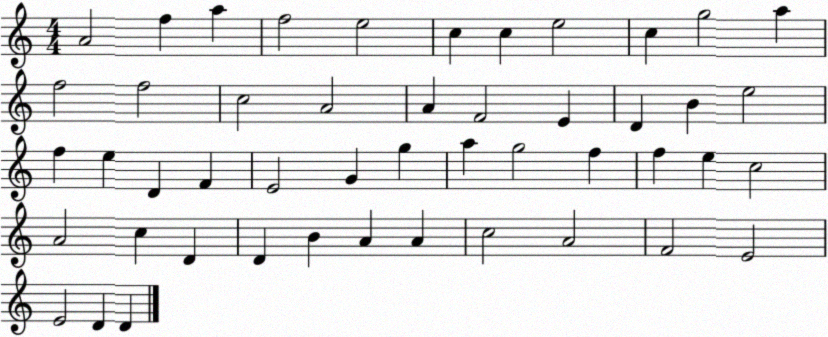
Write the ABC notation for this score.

X:1
T:
M:4/4
L:1/8
K:C
A4 f2 a2 | f4 e4 | c2 c2 e4 | c2 g4 a2 |
f4 f4 | c4 A4 | A2 F4 E2 | D2 B2 e4 |
f2 e2 D2 F2 | E4 G2 g2 | a2 g4 f2 | f2 e2 c4 |
A4 c2 D2 | D2 B2 A2 A2 | c4 A4 | F4 E4 |
E4 D2 D2 |]